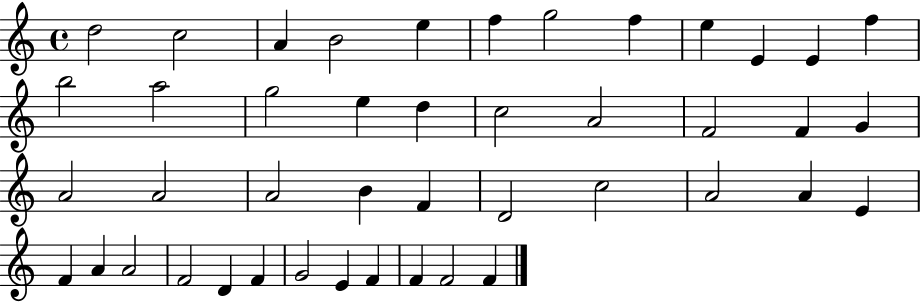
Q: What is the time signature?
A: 4/4